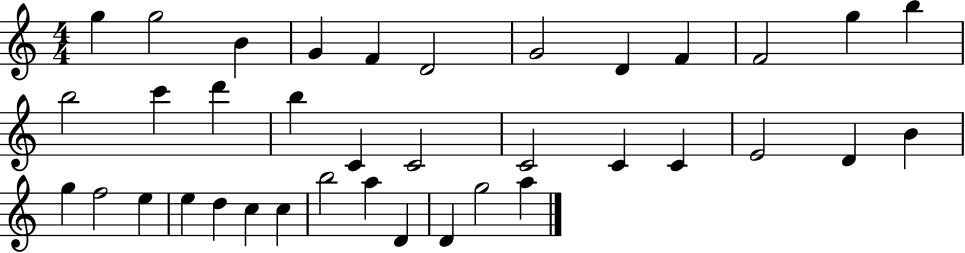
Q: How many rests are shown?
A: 0